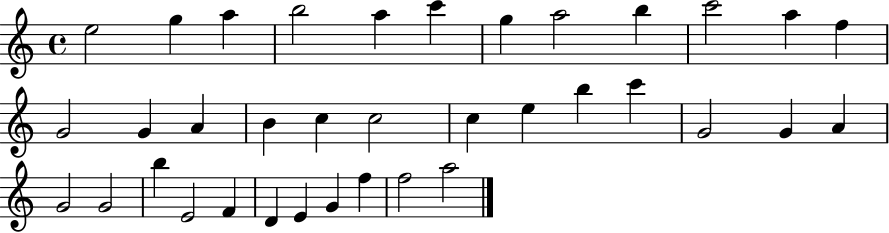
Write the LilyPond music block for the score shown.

{
  \clef treble
  \time 4/4
  \defaultTimeSignature
  \key c \major
  e''2 g''4 a''4 | b''2 a''4 c'''4 | g''4 a''2 b''4 | c'''2 a''4 f''4 | \break g'2 g'4 a'4 | b'4 c''4 c''2 | c''4 e''4 b''4 c'''4 | g'2 g'4 a'4 | \break g'2 g'2 | b''4 e'2 f'4 | d'4 e'4 g'4 f''4 | f''2 a''2 | \break \bar "|."
}